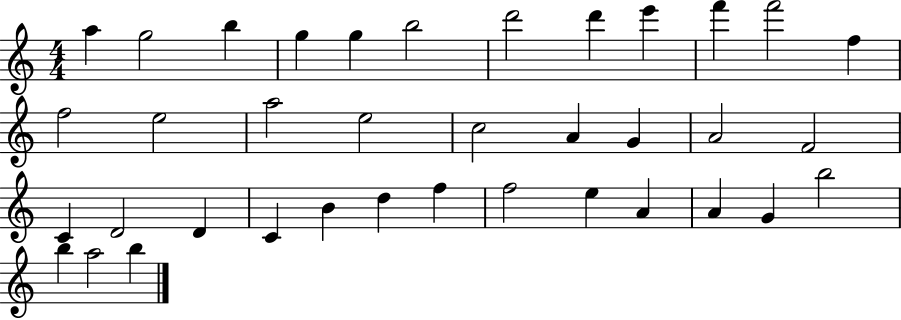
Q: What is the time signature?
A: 4/4